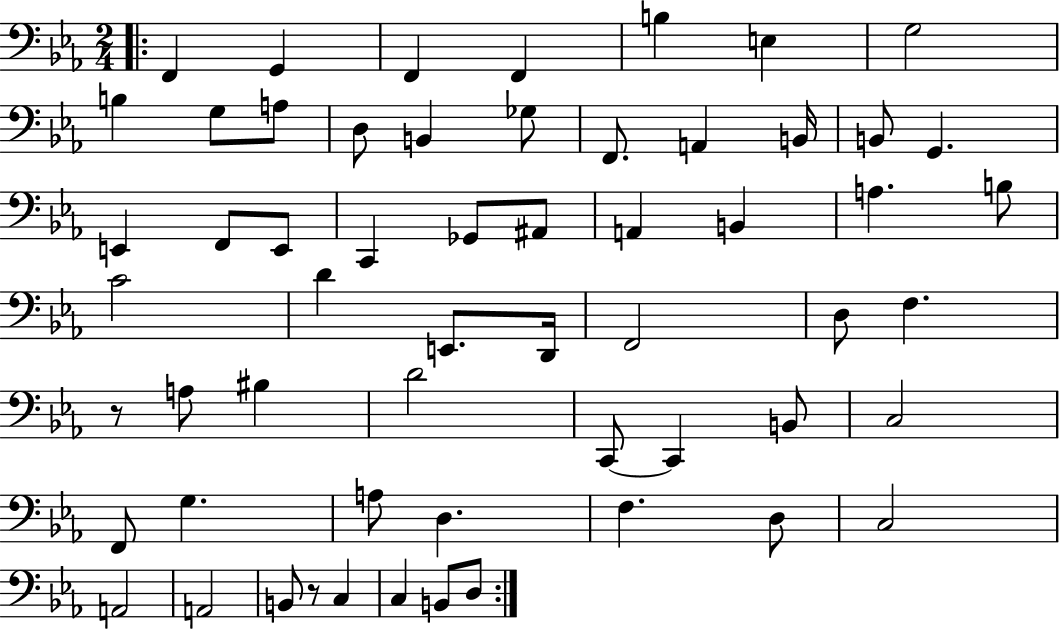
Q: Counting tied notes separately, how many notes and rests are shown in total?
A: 58